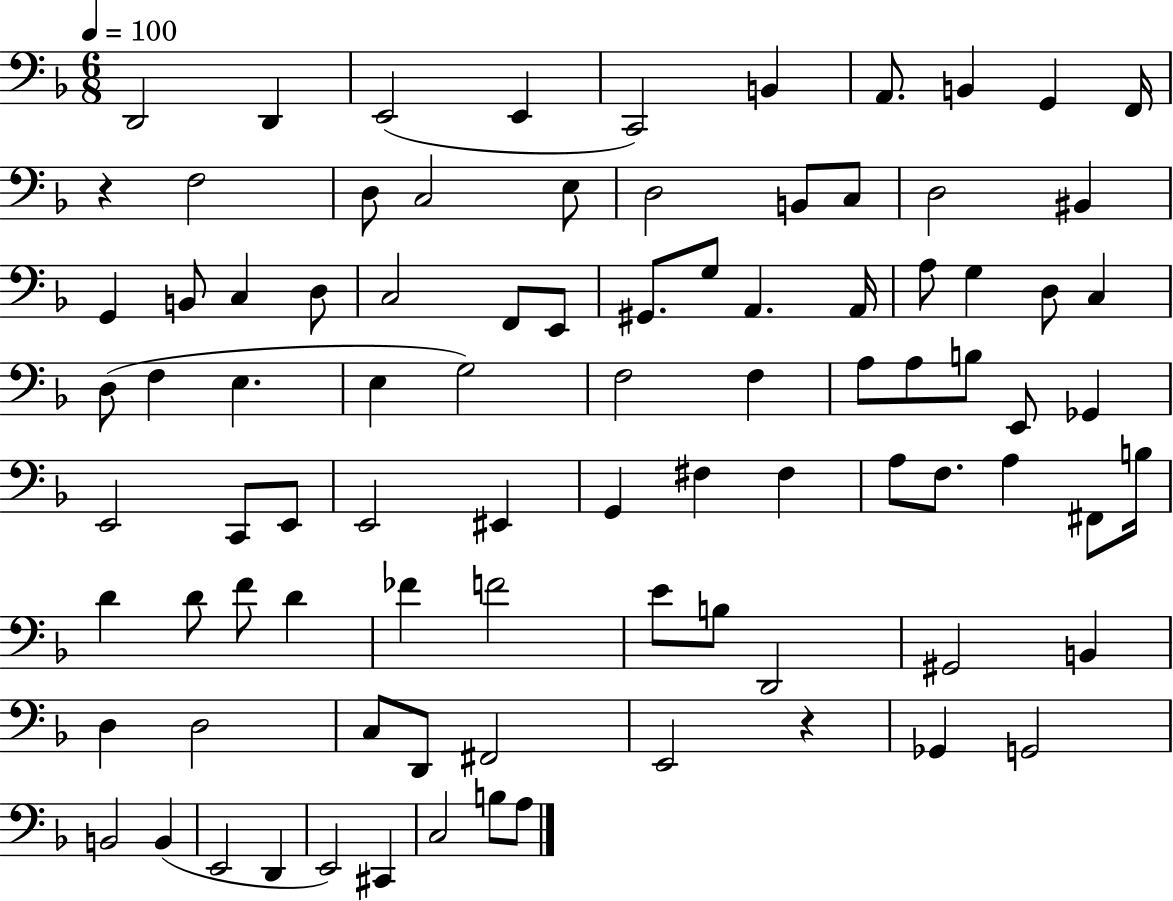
D2/h D2/q E2/h E2/q C2/h B2/q A2/e. B2/q G2/q F2/s R/q F3/h D3/e C3/h E3/e D3/h B2/e C3/e D3/h B#2/q G2/q B2/e C3/q D3/e C3/h F2/e E2/e G#2/e. G3/e A2/q. A2/s A3/e G3/q D3/e C3/q D3/e F3/q E3/q. E3/q G3/h F3/h F3/q A3/e A3/e B3/e E2/e Gb2/q E2/h C2/e E2/e E2/h E#2/q G2/q F#3/q F#3/q A3/e F3/e. A3/q F#2/e B3/s D4/q D4/e F4/e D4/q Fb4/q F4/h E4/e B3/e D2/h G#2/h B2/q D3/q D3/h C3/e D2/e F#2/h E2/h R/q Gb2/q G2/h B2/h B2/q E2/h D2/q E2/h C#2/q C3/h B3/e A3/e